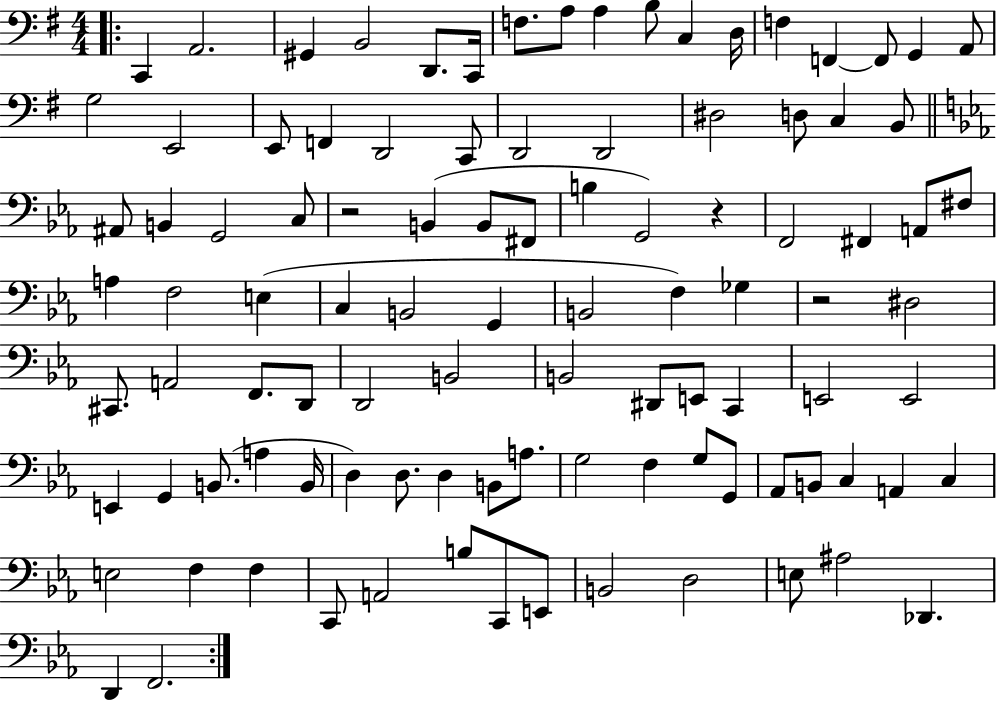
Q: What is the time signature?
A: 4/4